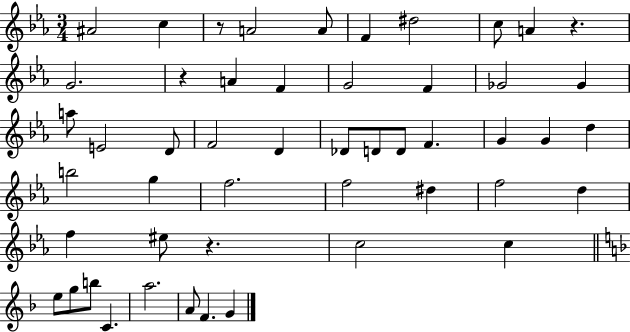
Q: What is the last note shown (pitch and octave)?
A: G4